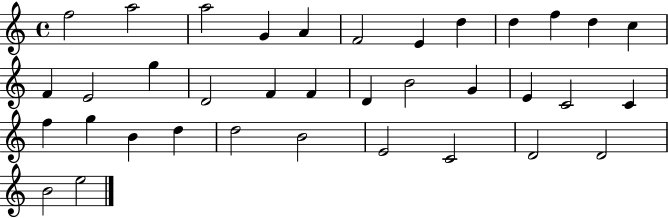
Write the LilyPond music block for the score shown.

{
  \clef treble
  \time 4/4
  \defaultTimeSignature
  \key c \major
  f''2 a''2 | a''2 g'4 a'4 | f'2 e'4 d''4 | d''4 f''4 d''4 c''4 | \break f'4 e'2 g''4 | d'2 f'4 f'4 | d'4 b'2 g'4 | e'4 c'2 c'4 | \break f''4 g''4 b'4 d''4 | d''2 b'2 | e'2 c'2 | d'2 d'2 | \break b'2 e''2 | \bar "|."
}